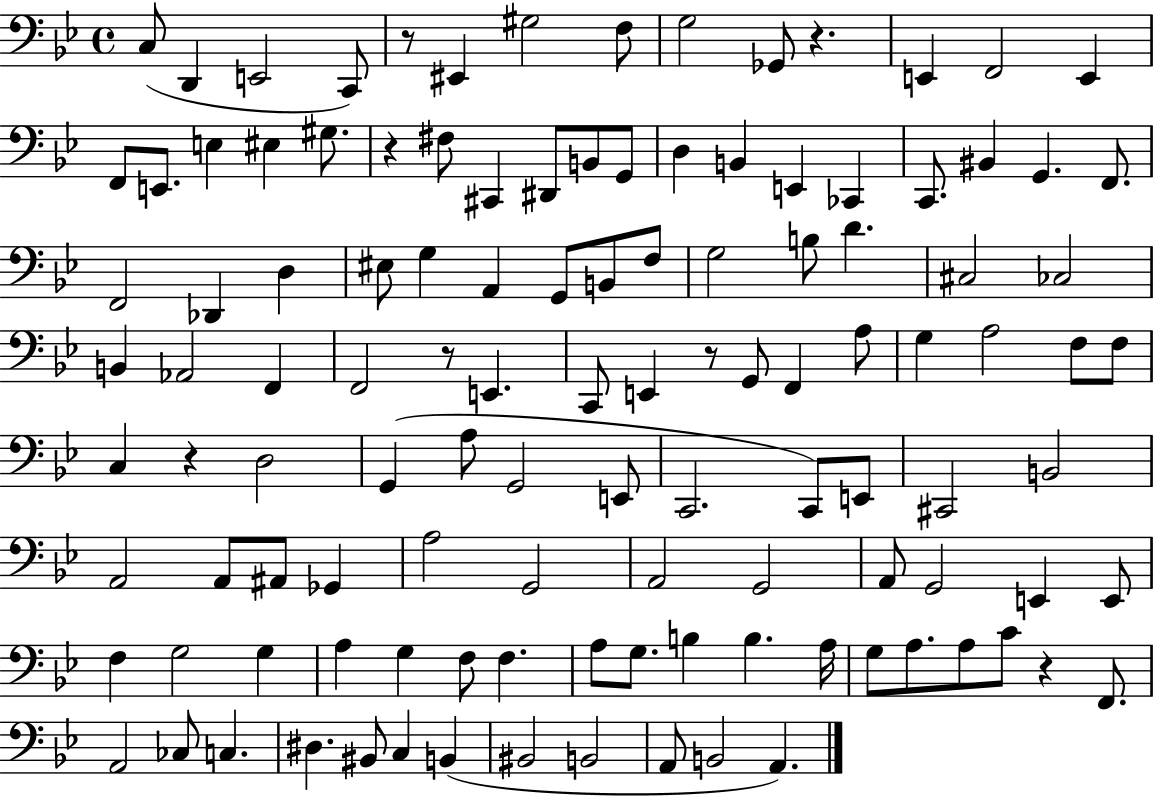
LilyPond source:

{
  \clef bass
  \time 4/4
  \defaultTimeSignature
  \key bes \major
  c8( d,4 e,2 c,8) | r8 eis,4 gis2 f8 | g2 ges,8 r4. | e,4 f,2 e,4 | \break f,8 e,8. e4 eis4 gis8. | r4 fis8 cis,4 dis,8 b,8 g,8 | d4 b,4 e,4 ces,4 | c,8. bis,4 g,4. f,8. | \break f,2 des,4 d4 | eis8 g4 a,4 g,8 b,8 f8 | g2 b8 d'4. | cis2 ces2 | \break b,4 aes,2 f,4 | f,2 r8 e,4. | c,8 e,4 r8 g,8 f,4 a8 | g4 a2 f8 f8 | \break c4 r4 d2 | g,4( a8 g,2 e,8 | c,2. c,8) e,8 | cis,2 b,2 | \break a,2 a,8 ais,8 ges,4 | a2 g,2 | a,2 g,2 | a,8 g,2 e,4 e,8 | \break f4 g2 g4 | a4 g4 f8 f4. | a8 g8. b4 b4. a16 | g8 a8. a8 c'8 r4 f,8. | \break a,2 ces8 c4. | dis4. bis,8 c4 b,4( | bis,2 b,2 | a,8 b,2 a,4.) | \break \bar "|."
}